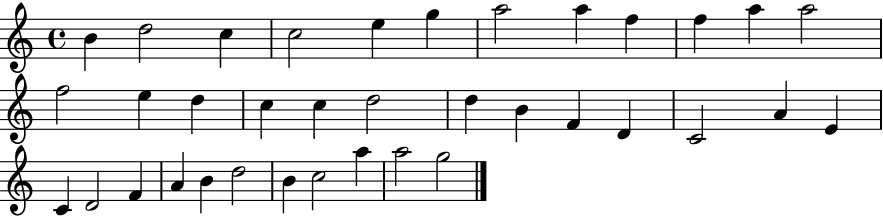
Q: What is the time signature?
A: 4/4